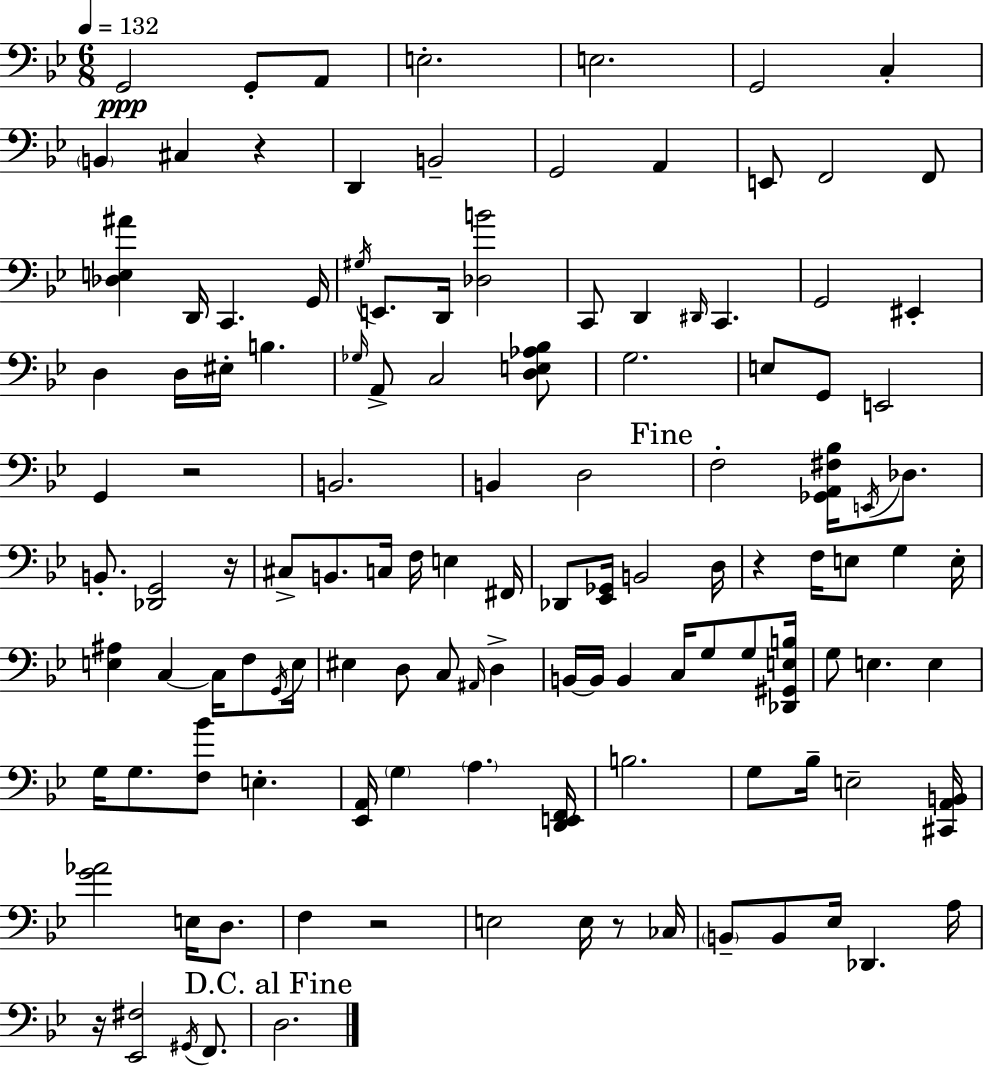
G2/h G2/e A2/e E3/h. E3/h. G2/h C3/q B2/q C#3/q R/q D2/q B2/h G2/h A2/q E2/e F2/h F2/e [Db3,E3,A#4]/q D2/s C2/q. G2/s {G#3/s} E2/e. D2/s [Db3,B4]/h C2/e D2/q {D#2/s} C2/q. G2/h E#2/q D3/q D3/s E#3/s B3/q. {Gb3/s} A2/e C3/h [D3,E3,Ab3,Bb3]/e G3/h. E3/e G2/e E2/h G2/q R/h B2/h. B2/q D3/h F3/h [Gb2,A2,F#3,Bb3]/s {E2/s} Db3/e. B2/e. [Db2,G2]/h R/s C#3/e B2/e. C3/s F3/s E3/q F#2/s Db2/e [Eb2,Gb2]/s B2/h D3/s R/q F3/s E3/e G3/q E3/s [E3,A#3]/q C3/q C3/s F3/e {G2/s} E3/s E#3/q D3/e C3/e {A#2/s} D3/q B2/s B2/s B2/q C3/s G3/e G3/e [Db2,G#2,E3,B3]/s G3/e E3/q. E3/q G3/s G3/e. [F3,Bb4]/e E3/q. [Eb2,A2]/s G3/q A3/q. [D2,E2,F2]/s B3/h. G3/e Bb3/s E3/h [C#2,A2,B2]/s [G4,Ab4]/h E3/s D3/e. F3/q R/h E3/h E3/s R/e Cb3/s B2/e B2/e Eb3/s Db2/q. A3/s R/s [Eb2,F#3]/h {G#2/s} F2/e. D3/h.